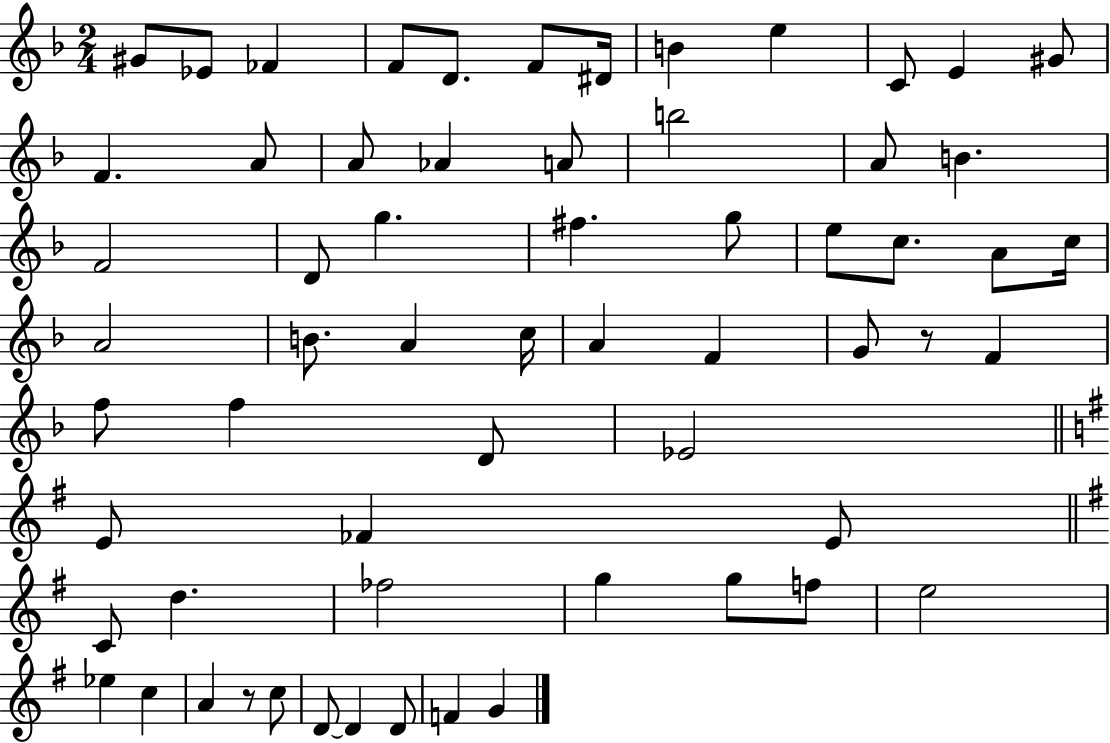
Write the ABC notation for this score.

X:1
T:
M:2/4
L:1/8
K:F
^G _E _F2 | F D3/2 F ^D/2 | =B2 e2 | C E2 ^G |
F3 A | A _A2 =A | =b4 | A =B3 |
F4 | D g3 | ^f3 g | e c3/2 A c/2 |
A4 | =B3/2 A2 c/2 | A2 F2 | G z F2 |
f f2 D | _E4 ||
K:Em
E _F2 E ||
K:G
C d3 | _f4 | g2 g =f | e4 |
_e2 c2 | A2 z c | D- D2 D | =F2 G2 |]